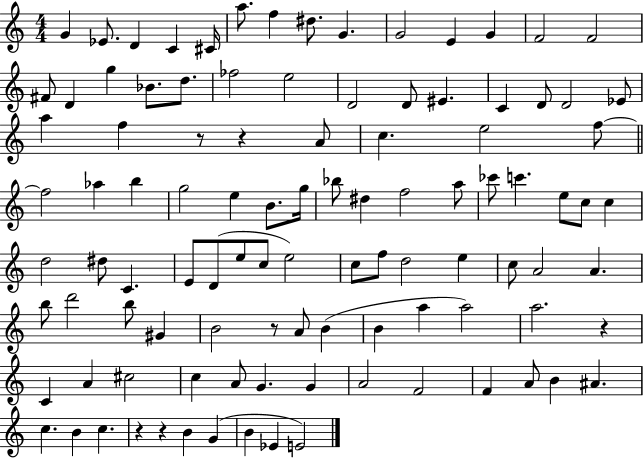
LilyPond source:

{
  \clef treble
  \numericTimeSignature
  \time 4/4
  \key c \major
  g'4 ees'8. d'4 c'4 cis'16 | a''8. f''4 dis''8. g'4. | g'2 e'4 g'4 | f'2 f'2 | \break fis'8 d'4 g''4 bes'8. d''8. | fes''2 e''2 | d'2 d'8 eis'4. | c'4 d'8 d'2 ees'8 | \break a''4 f''4 r8 r4 a'8 | c''4. e''2 f''8~ | \bar "||" \break \key c \major f''2 aes''4 b''4 | g''2 e''4 b'8. g''16 | bes''8 dis''4 f''2 a''8 | ces'''8 c'''4. e''8 c''8 c''4 | \break d''2 dis''8 c'4. | e'8 d'8( e''8 c''8 e''2) | c''8 f''8 d''2 e''4 | c''8 a'2 a'4. | \break b''8 d'''2 b''8 gis'4 | b'2 r8 a'8 b'4( | b'4 a''4 a''2) | a''2. r4 | \break c'4 a'4 cis''2 | c''4 a'8 g'4. g'4 | a'2 f'2 | f'4 a'8 b'4 ais'4. | \break c''4. b'4 c''4. | r4 r4 b'4 g'4( | b'4 ees'4 e'2) | \bar "|."
}